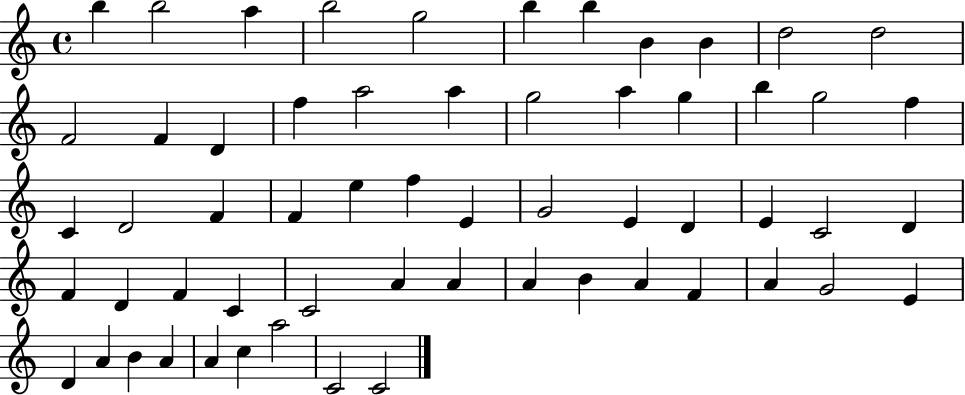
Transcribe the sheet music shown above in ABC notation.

X:1
T:
M:C
L:1/8
K:C
b2 b4 a2 | b4 g4 | b2 b2 B2 B2 | d4 d4 |
F4 F2 D2 | f2 a4 a2 | g4 a2 g2 | b2 g4 f2 |
C2 D4 F2 | F2 e2 f2 E2 | G4 E2 D2 | E2 C4 D2 |
F2 D2 F2 C2 | C4 A2 A2 | A2 B2 A2 F2 | A2 G4 E2 |
D2 A2 B2 A2 | A2 c2 a4 | C4 C4 |]